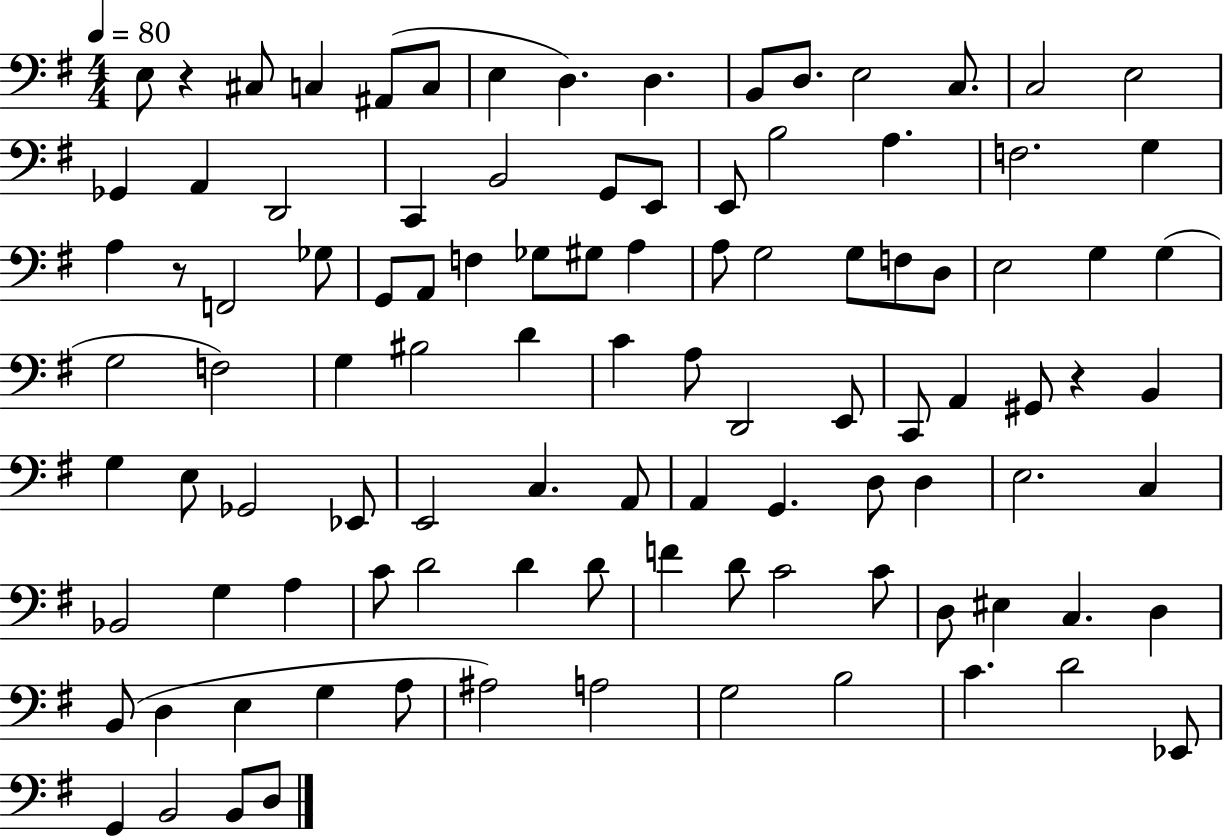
E3/e R/q C#3/e C3/q A#2/e C3/e E3/q D3/q. D3/q. B2/e D3/e. E3/h C3/e. C3/h E3/h Gb2/q A2/q D2/h C2/q B2/h G2/e E2/e E2/e B3/h A3/q. F3/h. G3/q A3/q R/e F2/h Gb3/e G2/e A2/e F3/q Gb3/e G#3/e A3/q A3/e G3/h G3/e F3/e D3/e E3/h G3/q G3/q G3/h F3/h G3/q B#3/h D4/q C4/q A3/e D2/h E2/e C2/e A2/q G#2/e R/q B2/q G3/q E3/e Gb2/h Eb2/e E2/h C3/q. A2/e A2/q G2/q. D3/e D3/q E3/h. C3/q Bb2/h G3/q A3/q C4/e D4/h D4/q D4/e F4/q D4/e C4/h C4/e D3/e E#3/q C3/q. D3/q B2/e D3/q E3/q G3/q A3/e A#3/h A3/h G3/h B3/h C4/q. D4/h Eb2/e G2/q B2/h B2/e D3/e